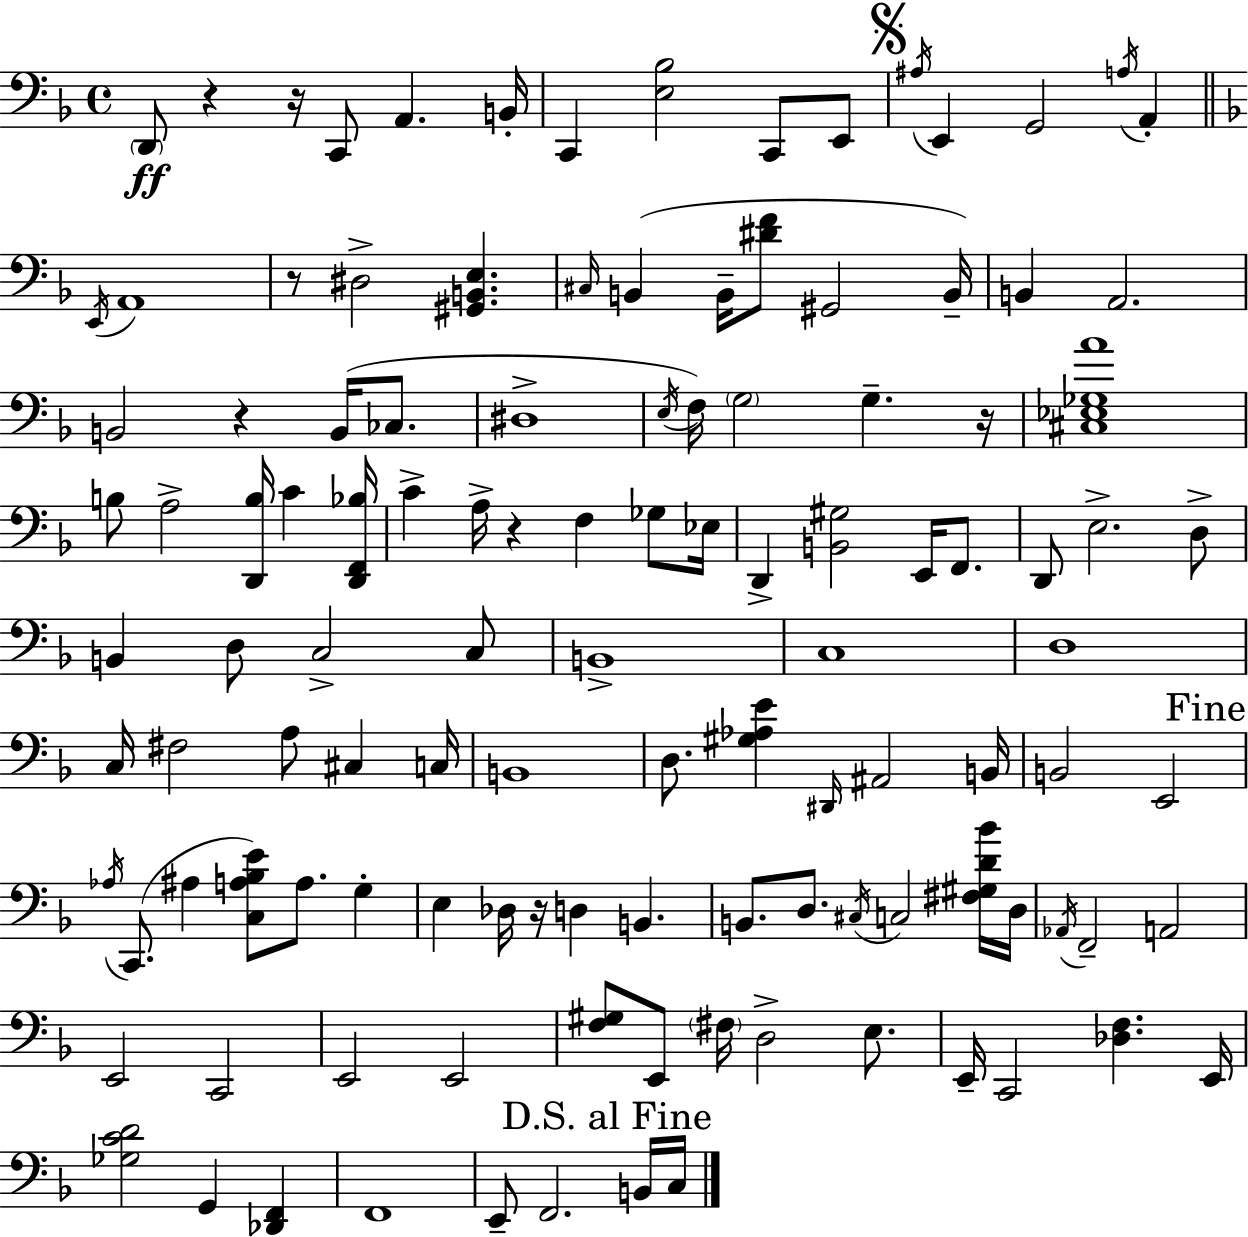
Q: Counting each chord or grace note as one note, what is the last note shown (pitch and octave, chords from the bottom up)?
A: C3